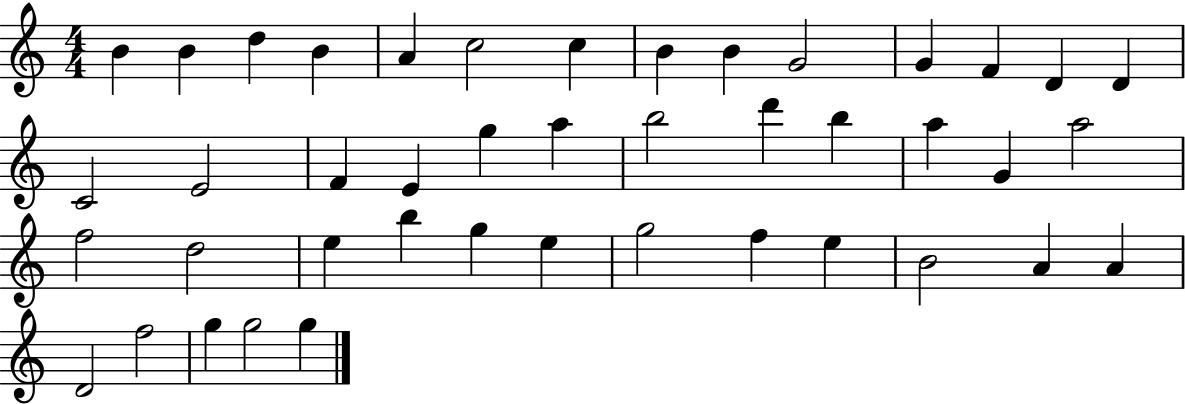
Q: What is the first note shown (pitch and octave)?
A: B4